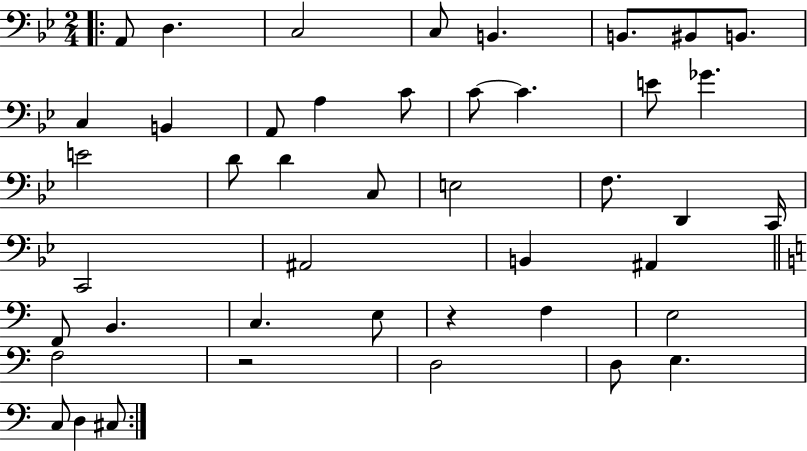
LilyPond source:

{
  \clef bass
  \numericTimeSignature
  \time 2/4
  \key bes \major
  \repeat volta 2 { \bar ".|:" a,8 d4. | c2 | c8 b,4. | b,8. bis,8 b,8. | \break c4 b,4 | a,8 a4 c'8 | c'8~ c'4. | e'8 ges'4. | \break e'2 | d'8 d'4 c8 | e2 | f8. d,4 c,16 | \break c,2 | ais,2 | b,4 ais,4 | \bar "||" \break \key c \major f,8 b,4. | c4. e8 | r4 f4 | e2 | \break f2 | r2 | d2 | d8 e4. | \break c8 d4 cis8 | }
}